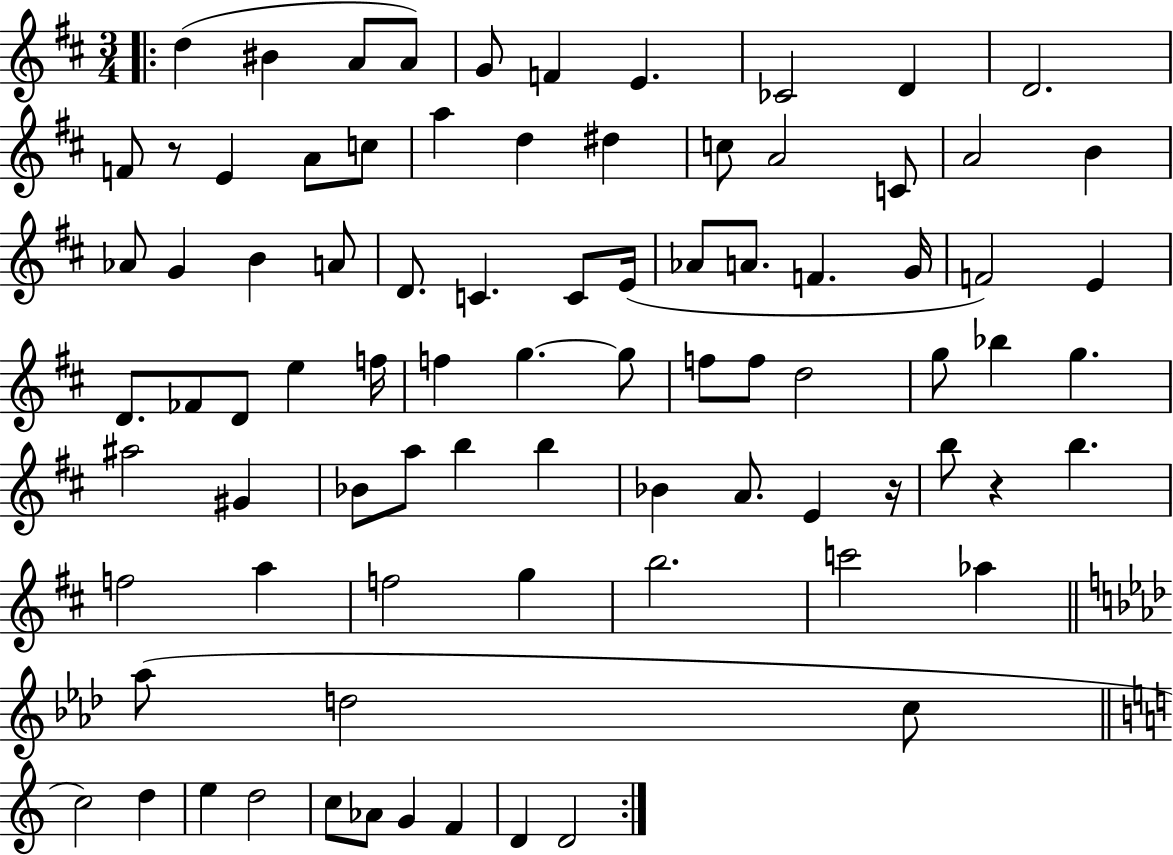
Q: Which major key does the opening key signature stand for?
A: D major